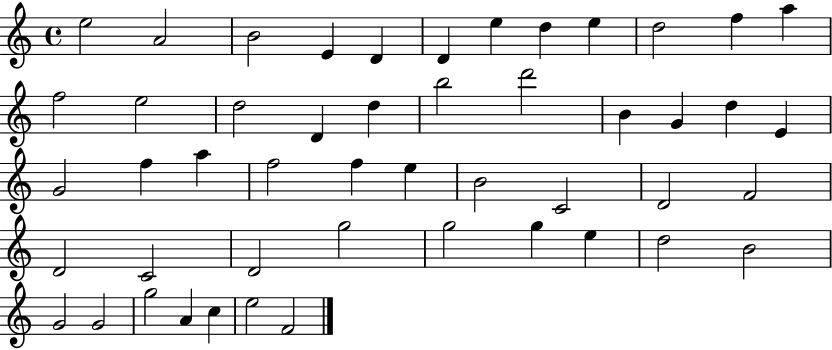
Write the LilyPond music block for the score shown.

{
  \clef treble
  \time 4/4
  \defaultTimeSignature
  \key c \major
  e''2 a'2 | b'2 e'4 d'4 | d'4 e''4 d''4 e''4 | d''2 f''4 a''4 | \break f''2 e''2 | d''2 d'4 d''4 | b''2 d'''2 | b'4 g'4 d''4 e'4 | \break g'2 f''4 a''4 | f''2 f''4 e''4 | b'2 c'2 | d'2 f'2 | \break d'2 c'2 | d'2 g''2 | g''2 g''4 e''4 | d''2 b'2 | \break g'2 g'2 | g''2 a'4 c''4 | e''2 f'2 | \bar "|."
}